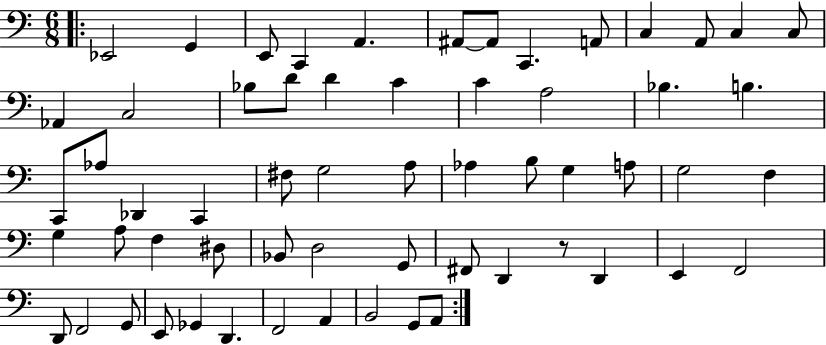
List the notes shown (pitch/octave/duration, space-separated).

Eb2/h G2/q E2/e C2/q A2/q. A#2/e A#2/e C2/q. A2/e C3/q A2/e C3/q C3/e Ab2/q C3/h Bb3/e D4/e D4/q C4/q C4/q A3/h Bb3/q. B3/q. C2/e Ab3/e Db2/q C2/q F#3/e G3/h A3/e Ab3/q B3/e G3/q A3/e G3/h F3/q G3/q A3/e F3/q D#3/e Bb2/e D3/h G2/e F#2/e D2/q R/e D2/q E2/q F2/h D2/e F2/h G2/e E2/e Gb2/q D2/q. F2/h A2/q B2/h G2/e A2/e